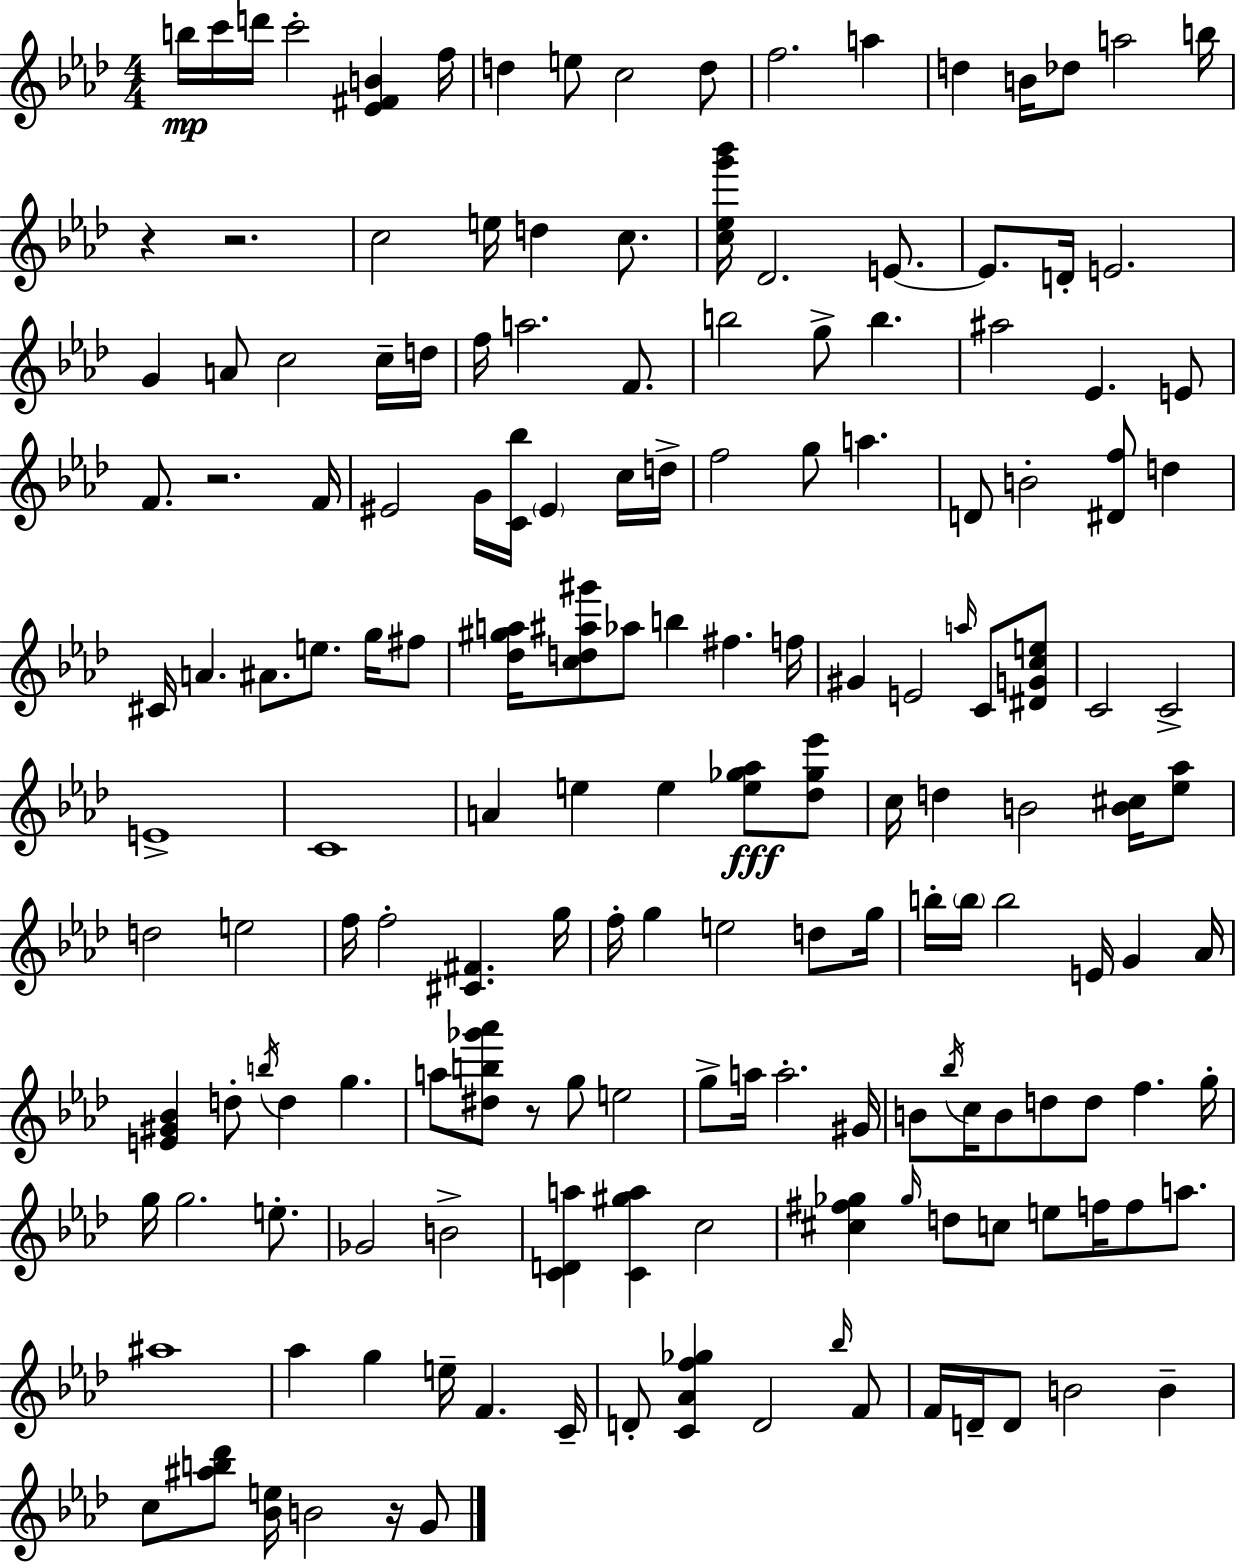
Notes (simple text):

B5/s C6/s D6/s C6/h [Eb4,F#4,B4]/q F5/s D5/q E5/e C5/h D5/e F5/h. A5/q D5/q B4/s Db5/e A5/h B5/s R/q R/h. C5/h E5/s D5/q C5/e. [C5,Eb5,G6,Bb6]/s Db4/h. E4/e. E4/e. D4/s E4/h. G4/q A4/e C5/h C5/s D5/s F5/s A5/h. F4/e. B5/h G5/e B5/q. A#5/h Eb4/q. E4/e F4/e. R/h. F4/s E#4/h G4/s [C4,Bb5]/s E#4/q C5/s D5/s F5/h G5/e A5/q. D4/e B4/h [D#4,F5]/e D5/q C#4/s A4/q. A#4/e. E5/e. G5/s F#5/e [Db5,G#5,A5]/s [C5,D5,A#5,G#6]/e Ab5/e B5/q F#5/q. F5/s G#4/q E4/h {A5/s} C4/e [D#4,G4,C5,E5]/e C4/h C4/h E4/w C4/w A4/q E5/q E5/q [E5,Gb5,Ab5]/e [Db5,Gb5,Eb6]/e C5/s D5/q B4/h [B4,C#5]/s [Eb5,Ab5]/e D5/h E5/h F5/s F5/h [C#4,F#4]/q. G5/s F5/s G5/q E5/h D5/e G5/s B5/s B5/s B5/h E4/s G4/q Ab4/s [E4,G#4,Bb4]/q D5/e {B5/s} D5/q G5/q. A5/e [D#5,B5,Gb6,Ab6]/e R/e G5/e E5/h G5/e A5/s A5/h. G#4/s B4/e {Bb5/s} C5/s B4/e D5/e D5/e F5/q. G5/s G5/s G5/h. E5/e. Gb4/h B4/h [C4,D4,A5]/q [C4,G#5,A5]/q C5/h [C#5,F#5,Gb5]/q {Gb5/s} D5/e C5/e E5/e F5/s F5/e A5/e. A#5/w Ab5/q G5/q E5/s F4/q. C4/s D4/e [C4,Ab4,F5,Gb5]/q D4/h {Bb5/s} F4/e F4/s D4/s D4/e B4/h B4/q C5/e [A#5,B5,Db6]/e [Bb4,E5]/s B4/h R/s G4/e